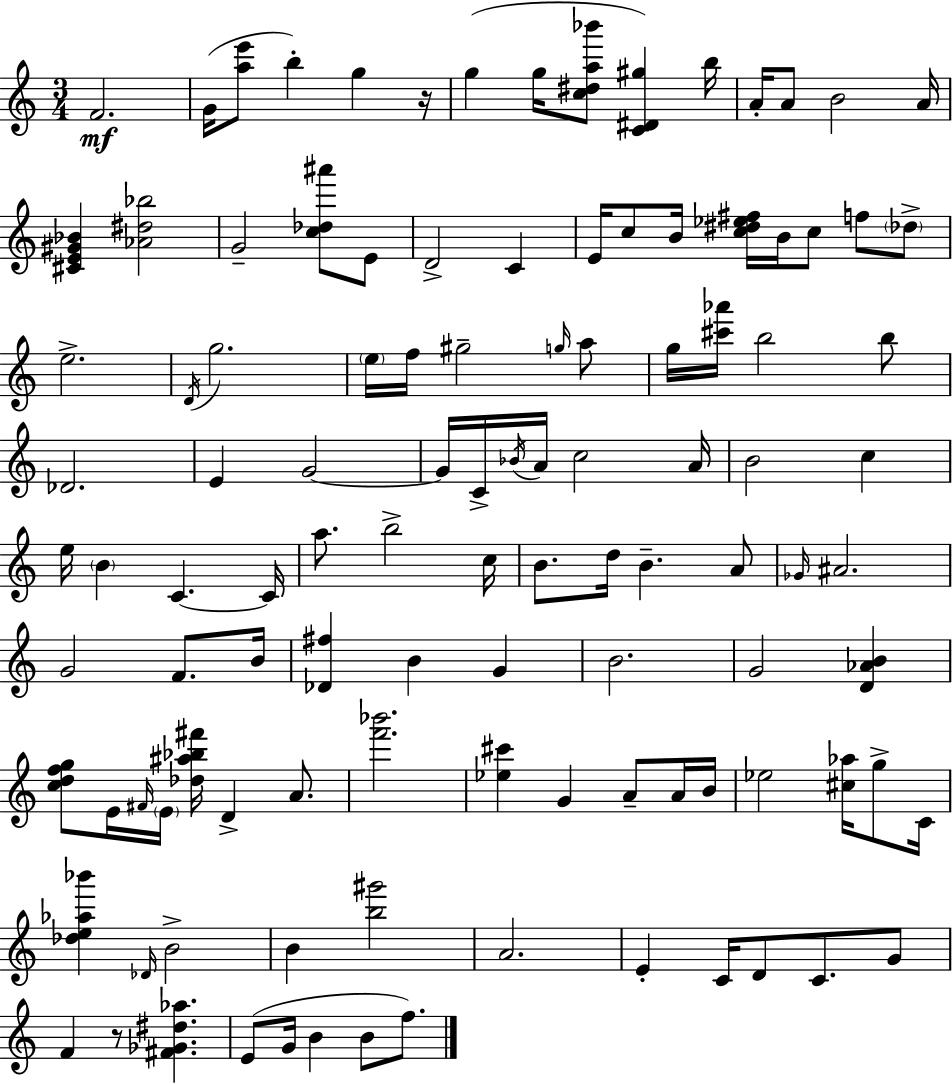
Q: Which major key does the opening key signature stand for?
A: C major